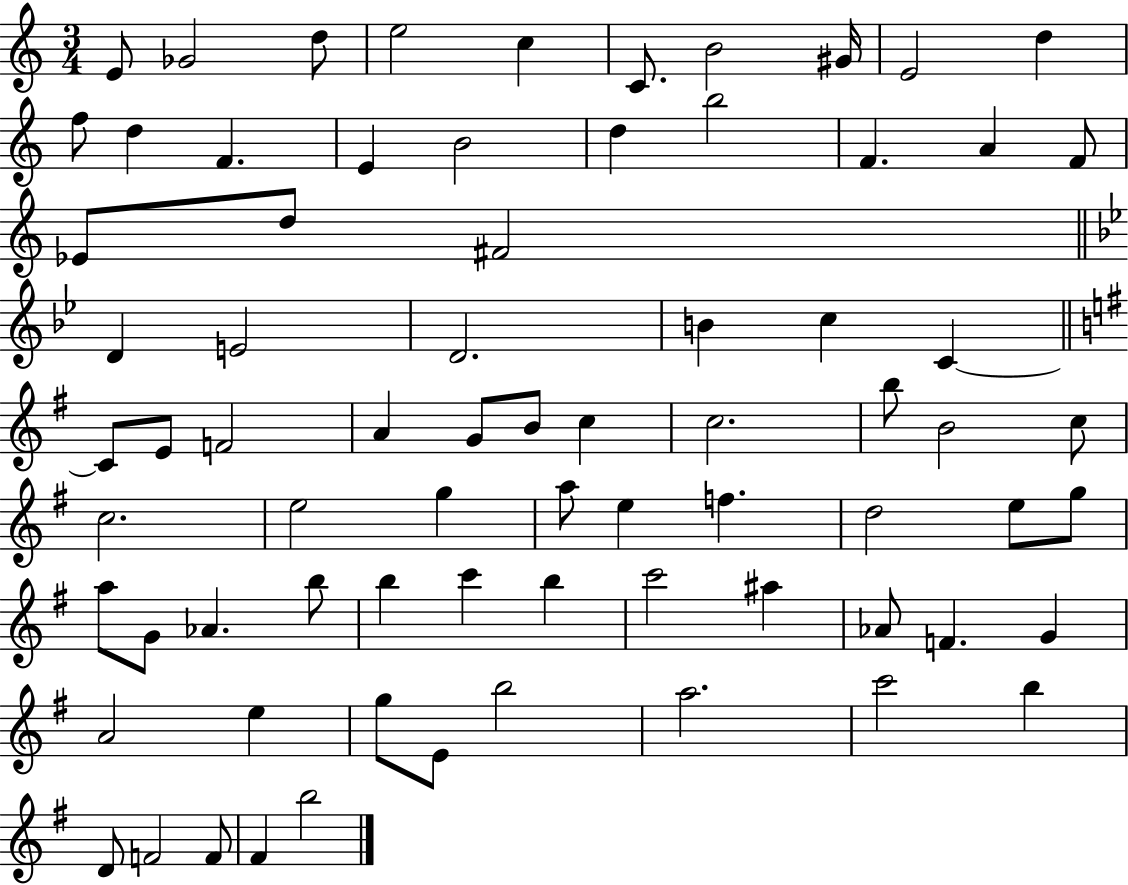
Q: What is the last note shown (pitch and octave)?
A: B5